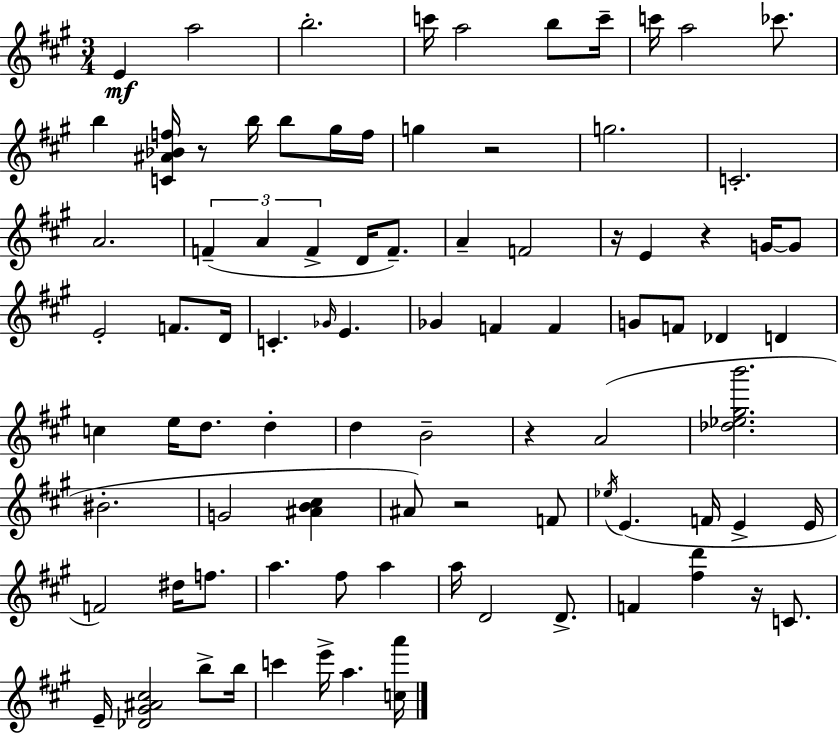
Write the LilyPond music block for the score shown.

{
  \clef treble
  \numericTimeSignature
  \time 3/4
  \key a \major
  e'4\mf a''2 | b''2.-. | c'''16 a''2 b''8 c'''16-- | c'''16 a''2 ces'''8. | \break b''4 <c' ais' bes' f''>16 r8 b''16 b''8 gis''16 f''16 | g''4 r2 | g''2. | c'2.-. | \break a'2. | \tuplet 3/2 { f'4--( a'4 f'4-> } d'16 f'8.--) | a'4-- f'2 | r16 e'4 r4 g'16~ g'8 | \break e'2-. f'8. d'16 | c'4.-. \grace { ges'16 } e'4. | ges'4 f'4 f'4 | g'8 f'8 des'4 d'4 | \break c''4 e''16 d''8. d''4-. | d''4 b'2-- | r4 a'2( | <des'' ees'' gis'' b'''>2. | \break bis'2.-. | g'2 <ais' b' cis''>4 | ais'8) r2 f'8 | \acciaccatura { ees''16 }( e'4. f'16 e'4-> e'16 | \break f'2) dis''16 f''8. | a''4. fis''8 a''4 | a''16 d'2 d'8.-> | f'4 <fis'' d'''>4 r16 c'8. | \break e'16-- <des' gis' ais' cis''>2 b''8-> b''16 | c'''4 e'''16-> a''4. <c'' a'''>16 | \bar "|."
}